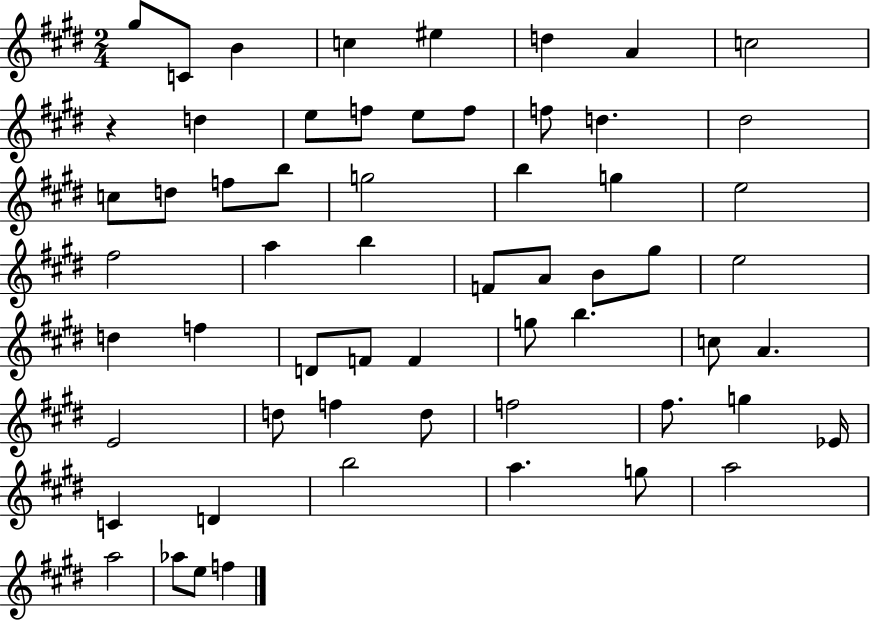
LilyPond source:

{
  \clef treble
  \numericTimeSignature
  \time 2/4
  \key e \major
  gis''8 c'8 b'4 | c''4 eis''4 | d''4 a'4 | c''2 | \break r4 d''4 | e''8 f''8 e''8 f''8 | f''8 d''4. | dis''2 | \break c''8 d''8 f''8 b''8 | g''2 | b''4 g''4 | e''2 | \break fis''2 | a''4 b''4 | f'8 a'8 b'8 gis''8 | e''2 | \break d''4 f''4 | d'8 f'8 f'4 | g''8 b''4. | c''8 a'4. | \break e'2 | d''8 f''4 d''8 | f''2 | fis''8. g''4 ees'16 | \break c'4 d'4 | b''2 | a''4. g''8 | a''2 | \break a''2 | aes''8 e''8 f''4 | \bar "|."
}